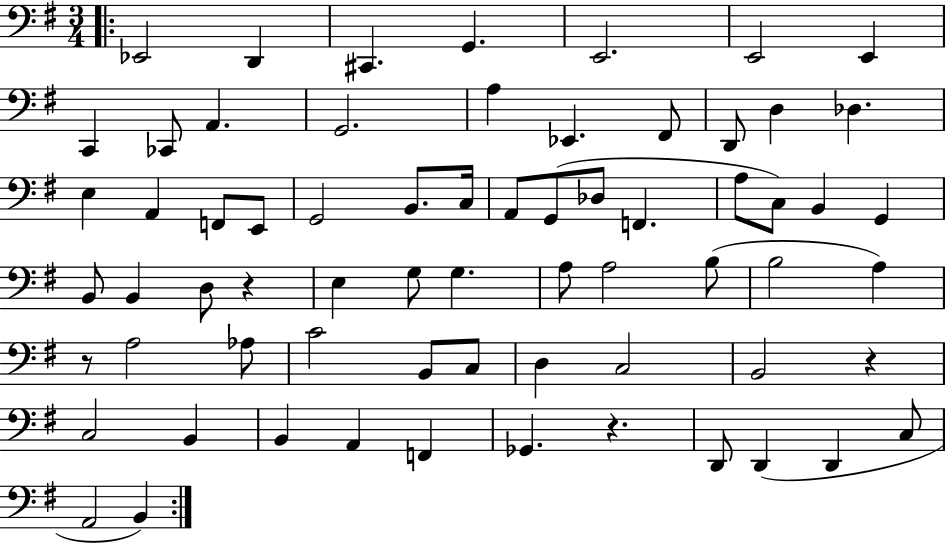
Eb2/h D2/q C#2/q. G2/q. E2/h. E2/h E2/q C2/q Cb2/e A2/q. G2/h. A3/q Eb2/q. F#2/e D2/e D3/q Db3/q. E3/q A2/q F2/e E2/e G2/h B2/e. C3/s A2/e G2/e Db3/e F2/q. A3/e C3/e B2/q G2/q B2/e B2/q D3/e R/q E3/q G3/e G3/q. A3/e A3/h B3/e B3/h A3/q R/e A3/h Ab3/e C4/h B2/e C3/e D3/q C3/h B2/h R/q C3/h B2/q B2/q A2/q F2/q Gb2/q. R/q. D2/e D2/q D2/q C3/e A2/h B2/q